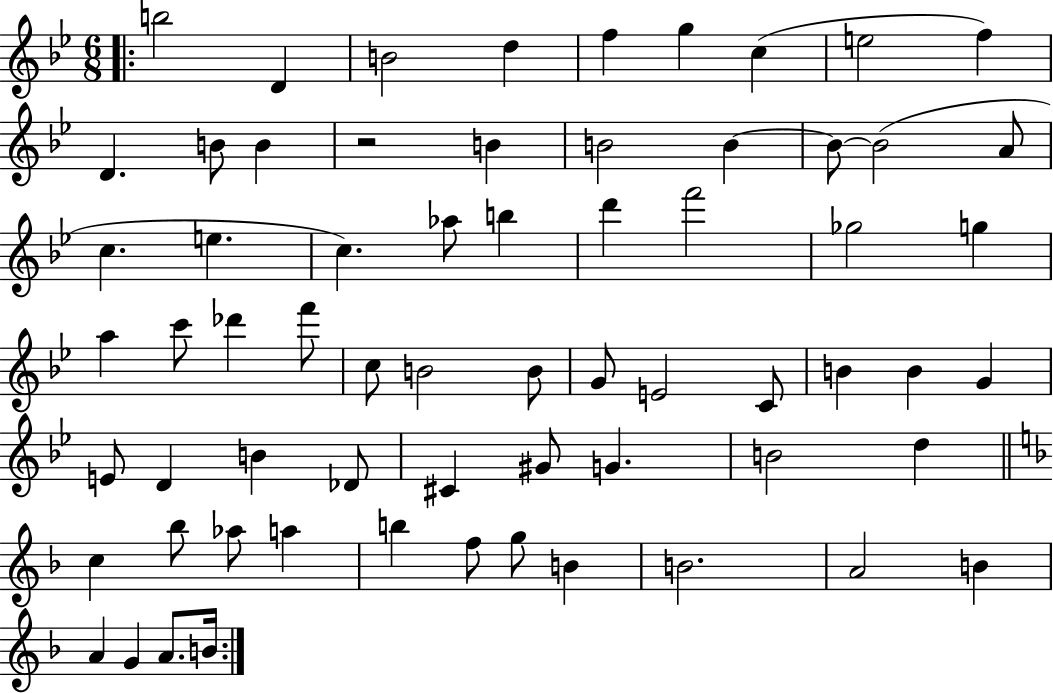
X:1
T:
M:6/8
L:1/8
K:Bb
|: =b4 D2 | =B4 d2 | f2 g2 (c2 | =e4 f2) |
D3 =B =B2 | z4 =B2 | =B4 =B2- | =B- (=B4 A |
c3 =e3 | c3) _a =b2 | d'2 f'4 | _g4 =g2 |
a2 c' _d'2 f' | c =B4 =B | G =E4 C | =B2 =B2 G2 |
=E D2 =B2 _D | ^C2 ^G =G3 | =B4 d2 ||
K:F
c2 b _a =a2 | =b2 f g =B2 | =B6 | A4 =B2 |
A2 G2 A3/2 =B/2 :|